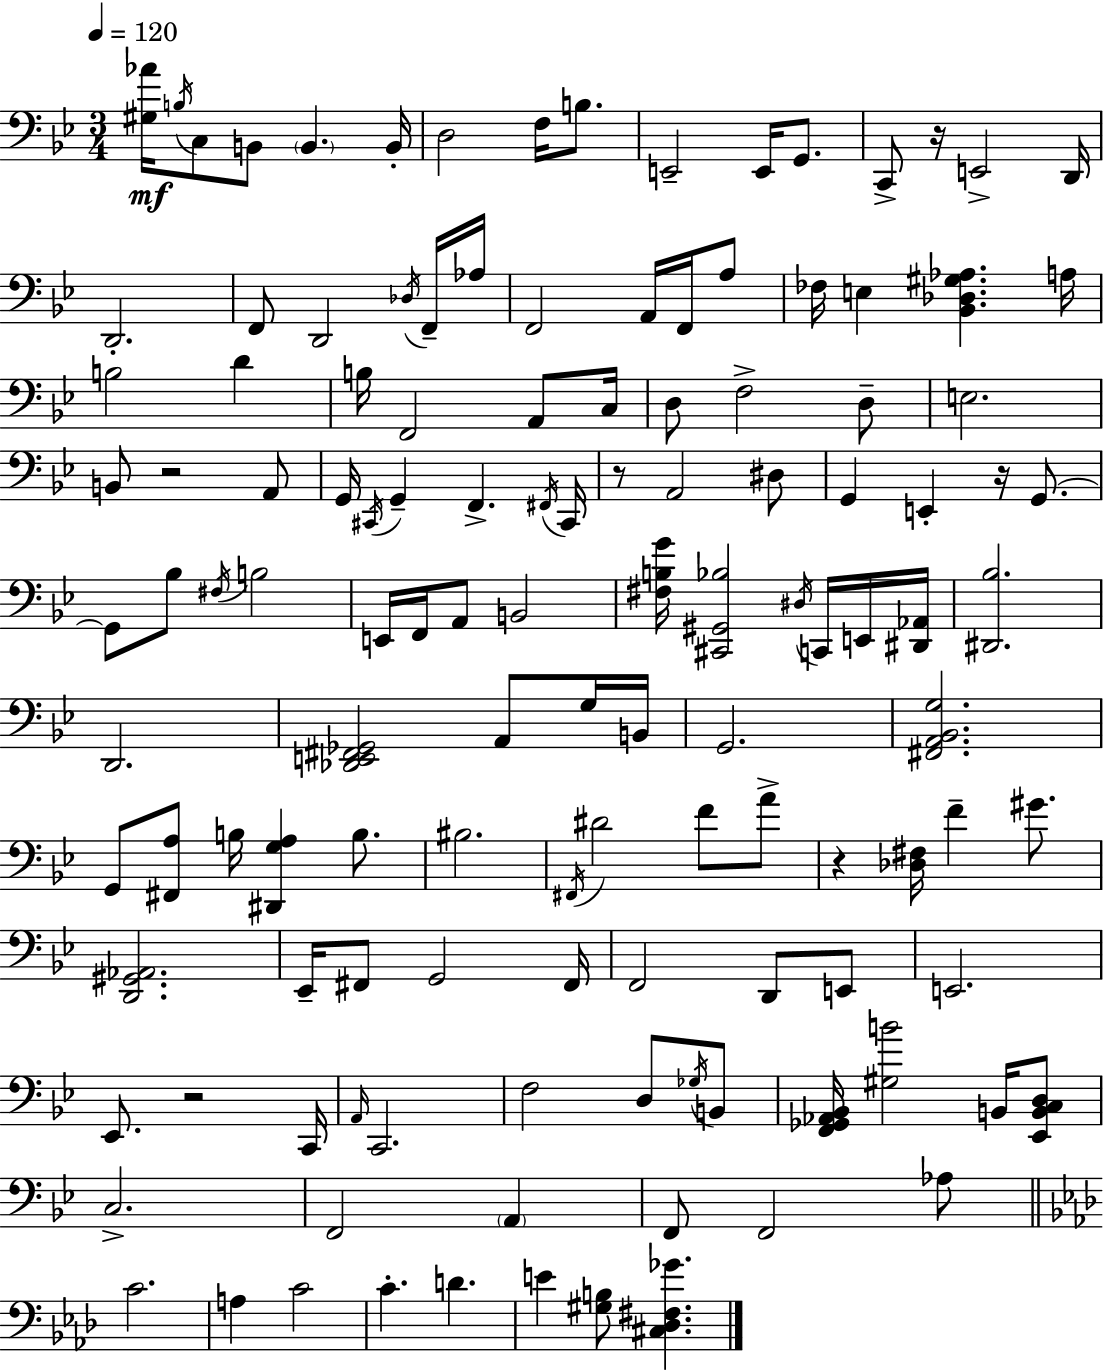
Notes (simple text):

[G#3,Ab4]/s {B3/s} C3/e B2/e B2/q. B2/s D3/h F3/s B3/e. E2/h E2/s G2/e. C2/e R/s E2/h D2/s D2/h. F2/e D2/h {Db3/s} F2/s Ab3/s F2/h A2/s F2/s A3/e Fb3/s E3/q [Bb2,Db3,G#3,Ab3]/q. A3/s B3/h D4/q B3/s F2/h A2/e C3/s D3/e F3/h D3/e E3/h. B2/e R/h A2/e G2/s {C#2/s} G2/q F2/q. {F#2/s} C#2/s R/e A2/h D#3/e G2/q E2/q R/s G2/e. G2/e Bb3/e {F#3/s} B3/h E2/s F2/s A2/e B2/h [F#3,B3,G4]/s [C#2,G#2,Bb3]/h {D#3/s} C2/s E2/s [D#2,Ab2]/s [D#2,Bb3]/h. D2/h. [Db2,E2,F#2,Gb2]/h A2/e G3/s B2/s G2/h. [F#2,A2,Bb2,G3]/h. G2/e [F#2,A3]/e B3/s [D#2,G3,A3]/q B3/e. B#3/h. {F#2/s} D#4/h F4/e A4/e R/q [Db3,F#3]/s F4/q G#4/e. [D2,G#2,Ab2]/h. Eb2/s F#2/e G2/h F#2/s F2/h D2/e E2/e E2/h. Eb2/e. R/h C2/s {A2/s} C2/h. F3/h D3/e {Gb3/s} B2/e [F2,Gb2,Ab2,Bb2]/s [G#3,B4]/h B2/s [Eb2,B2,C3,D3]/e C3/h. F2/h A2/q F2/e F2/h Ab3/e C4/h. A3/q C4/h C4/q. D4/q. E4/q [G#3,B3]/e [C#3,Db3,F#3,Gb4]/q.